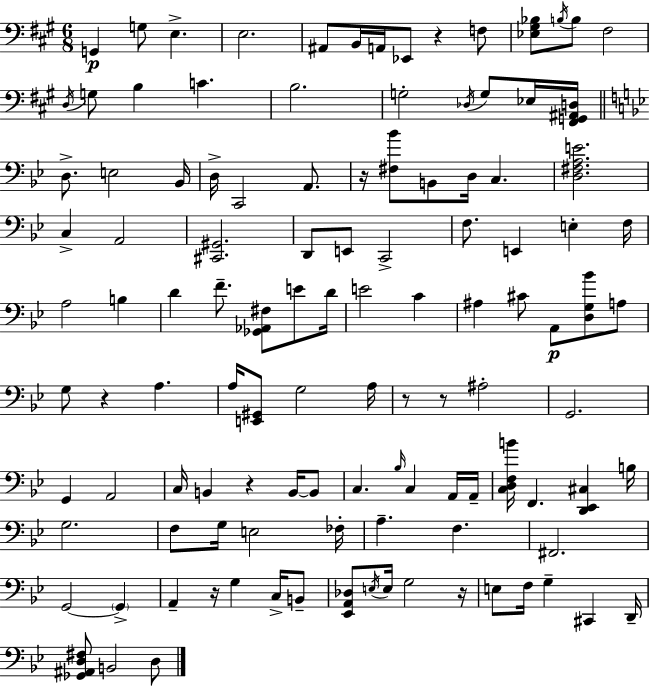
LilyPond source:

{
  \clef bass
  \numericTimeSignature
  \time 6/8
  \key a \major
  g,4\p g8 e4.-> | e2. | ais,8 b,16 a,16 ees,8 r4 f8 | <ees gis bes>8 \acciaccatura { b16 } b8 fis2 | \break \acciaccatura { d16 } g8 b4 c'4. | b2. | g2-. \acciaccatura { des16 } g8 ees16 <fis, g, ais, d>16 | \bar "||" \break \key bes \major d8.-> e2 bes,16 | d16-> c,2 a,8. | r16 <fis bes'>8 b,8 d16 c4. | <d fis a e'>2. | \break c4-> a,2 | <cis, gis,>2. | d,8 e,8 c,2-> | f8. e,4 e4-. f16 | \break a2 b4 | d'4 f'8.-- <ges, aes, fis>8 e'8 d'16 | e'2 c'4 | ais4 cis'8 a,8\p <d g bes'>8 a8 | \break g8 r4 a4. | a16 <e, gis,>8 g2 a16 | r8 r8 ais2-. | g,2. | \break g,4 a,2 | c16 b,4 r4 b,16~ b,8 | c4. \grace { bes16 } c4 a,16 a,16-- | <c d f b'>16 f,4. <d, ees, cis>4 b16 | \break g2. | f8 g16 e2 fes16-. | a4.-- f4. | fis,2. | \break g,2~ \parenthesize g,4-> | a,4-- r16 g4 c16-> b,8-- | <ees, a, des>8 \acciaccatura { e16 } e16 g2 r16 | e8 f16 g4-- cis,4 d,16-- | \break <ges, ais, d fis>8 b,2 d8 | \bar "|."
}